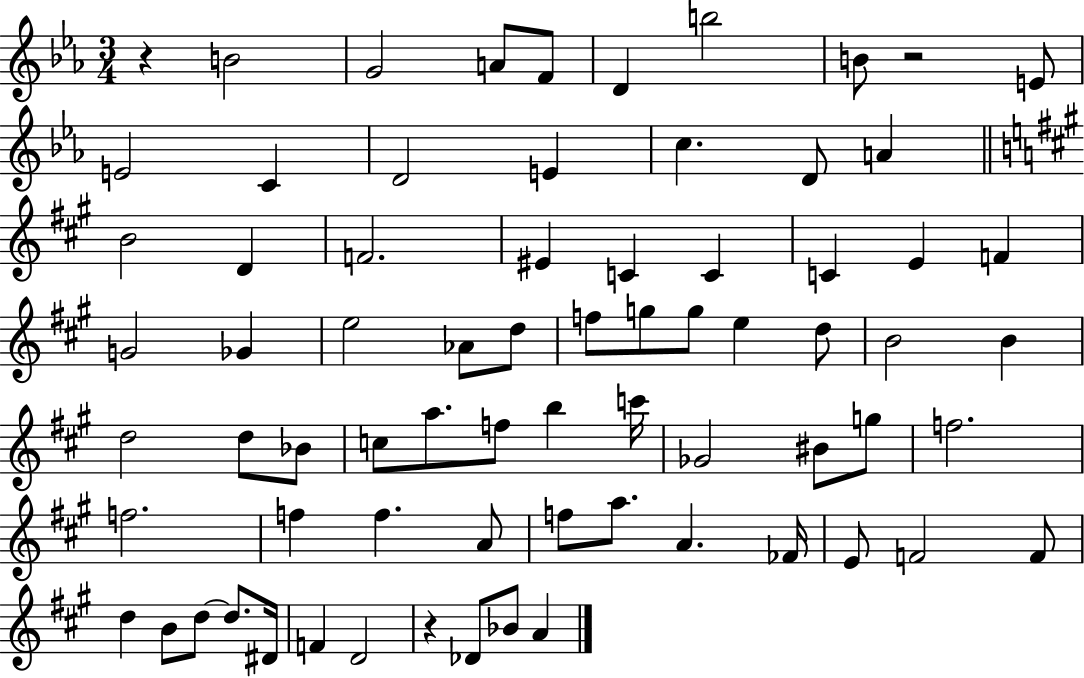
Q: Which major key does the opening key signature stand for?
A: Eb major